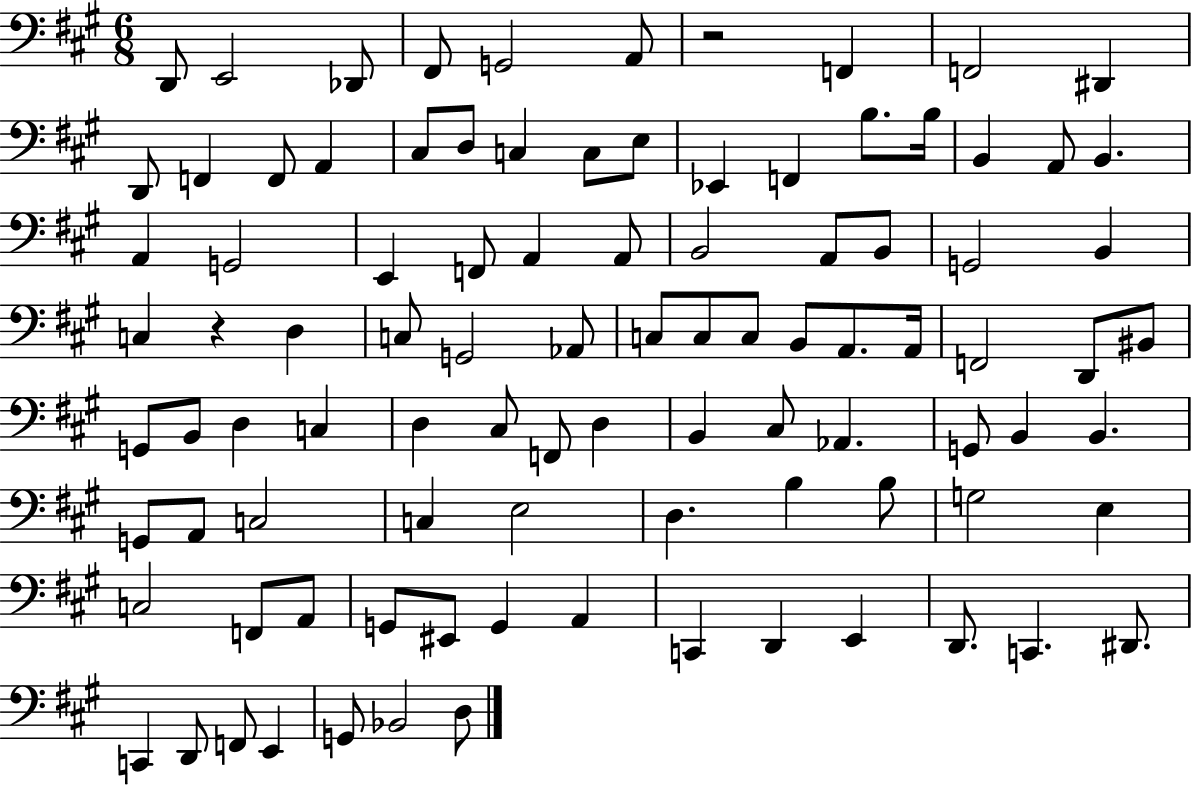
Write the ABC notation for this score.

X:1
T:
M:6/8
L:1/8
K:A clef=bass
D,, E,,4 _D,, | F,, =G,,4 A,, | z4 =F,,2 | =F,,4 ^D,,2 |
D,, =F,,2 =F,, A,,2 | C, D, =C,2 =C, E, | _E,,2 =F,,2 B,3/2 B,/2 | B,,2 A,, B,,3 |
A,,2 =G,,4 | E,,2 =F,, A,,2 A,, | B,,4 A,, B,, | =G,,4 B,,2 |
=C,2 z2 D,2 | =C, =G,,4 _A,, | =C, =C, =C, B,, A,,3/2 A,,/2 | =F,,4 D,, ^B,, |
=G,, B,, D,2 =C,2 | D,2 C, =F,, D,2 | B,,2 C, _A,,3 | =G,, B,,2 B,,3 |
=G,, A,, =C,4 | =C,2 E,4 | D,3 B,2 B, | =G,4 E,2 |
=C,4 =F,, A,, | =G,, ^E,, =G,,2 A,,2 | =C,,2 D,,2 E,,2 | D,,3/2 =C,,3 ^D,,3/2 |
=C,,2 D,, =F,, E,,2 | =G,, _B,,4 D, |]